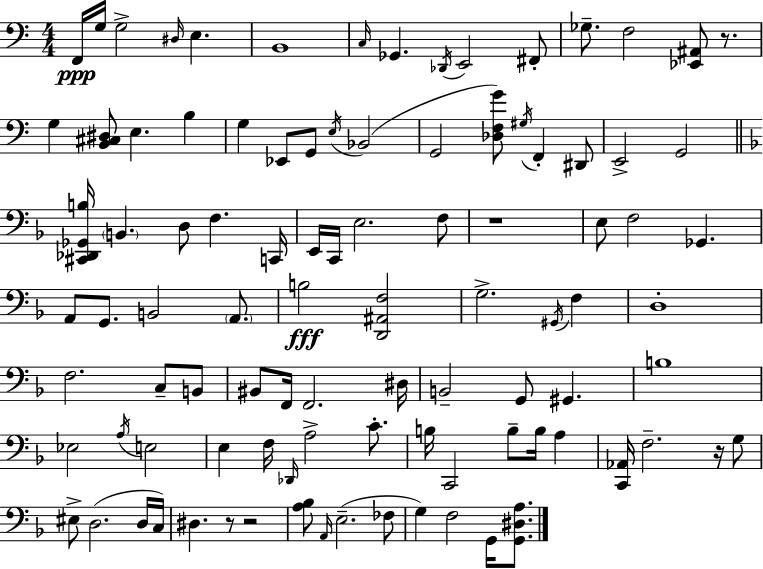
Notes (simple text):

F2/s G3/s G3/h {D#3/s} E3/q. B2/w {C3/s} Gb2/q. {Db2/s} E2/h F#2/e Gb3/e. F3/h [Eb2,A#2]/e R/e. G3/q [B2,C#3,D#3]/e E3/q. B3/q G3/q Eb2/e G2/e {E3/s} Bb2/h G2/h [Db3,F3,G4]/e {G#3/s} F2/q D#2/e E2/h G2/h [C#2,Db2,Gb2,B3]/s B2/q. D3/e F3/q. C2/s E2/s C2/s E3/h. F3/e R/w E3/e F3/h Gb2/q. A2/e G2/e. B2/h A2/e. B3/h [D2,A#2,F3]/h G3/h. {G#2/s} F3/q D3/w F3/h. C3/e B2/e B#2/e F2/s F2/h. D#3/s B2/h G2/e G#2/q. B3/w Eb3/h {A3/s} E3/h E3/q F3/s {Db2/s} A3/h C4/e. B3/s C2/h B3/e B3/s A3/q [C2,Ab2]/s F3/h. R/s G3/e E#3/e D3/h. D3/s C3/s D#3/q. R/e R/h [A3,Bb3]/e {A2/s} E3/h. Fb3/e G3/q F3/h G2/s [G2,D#3,A3]/e.